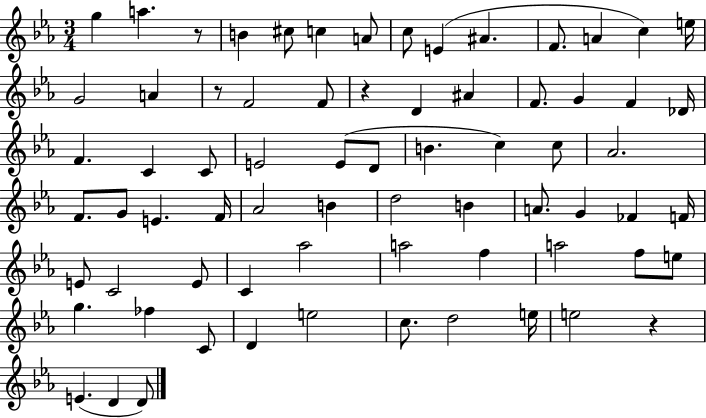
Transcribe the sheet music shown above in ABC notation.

X:1
T:
M:3/4
L:1/8
K:Eb
g2 =a3 z | =B2 ^c =c2 =A | c (=E2 ^A3 | F3/2 =A2 c2) =e/2 |
G4 =A2 | z F4 F | z2 D2 ^A2 | F3/2 G2 F2 _D/2 |
F3 C2 C | =E4 (=E D | =B3 c2) c | A6 |
F3/2 G =E3 F/2 | A4 =B2 | d4 =B2 | =A3/2 G2 _F2 =F/2 |
=E C4 =E | C2 a4 | =a4 f2 | =a4 f =e |
g3 _f2 C | D2 =e4 | c3/2 d4 =e/2 | =e4 z2 |
(=E3 D2 D) |]